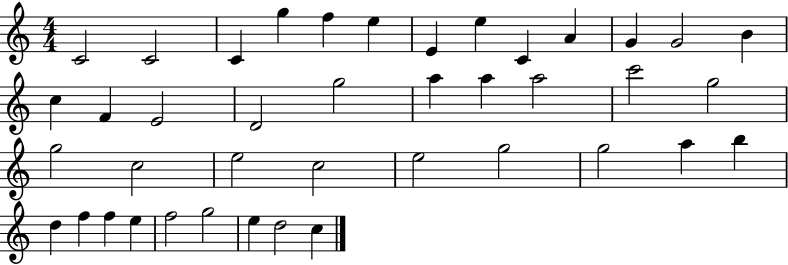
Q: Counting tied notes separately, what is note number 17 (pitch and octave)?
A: D4